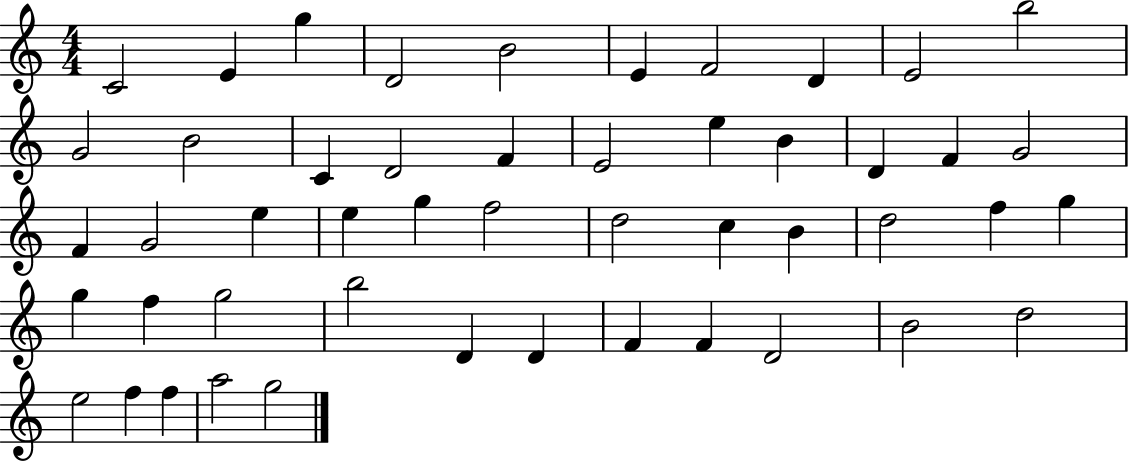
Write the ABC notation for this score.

X:1
T:
M:4/4
L:1/8
K:C
C4 E2 g2 | D4 B4 | E2 F4 D2 | E4 b4 |
G4 B4 | C2 D4 F2 | E4 e2 B2 | D2 F2 G4 |
F2 G4 e2 | e2 g2 f4 | d4 c2 B2 | d4 f2 g2 |
g2 f2 g4 | b4 D2 D2 | F2 F2 D4 | B4 d4 |
e4 f2 f2 | a4 g4 |]